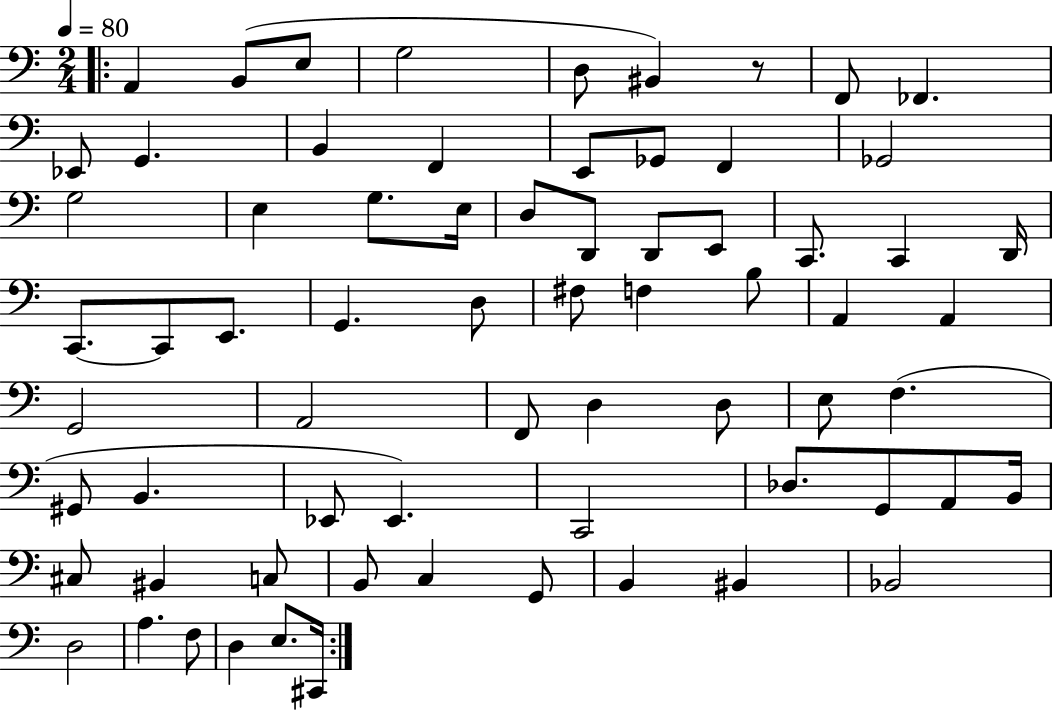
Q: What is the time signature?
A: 2/4